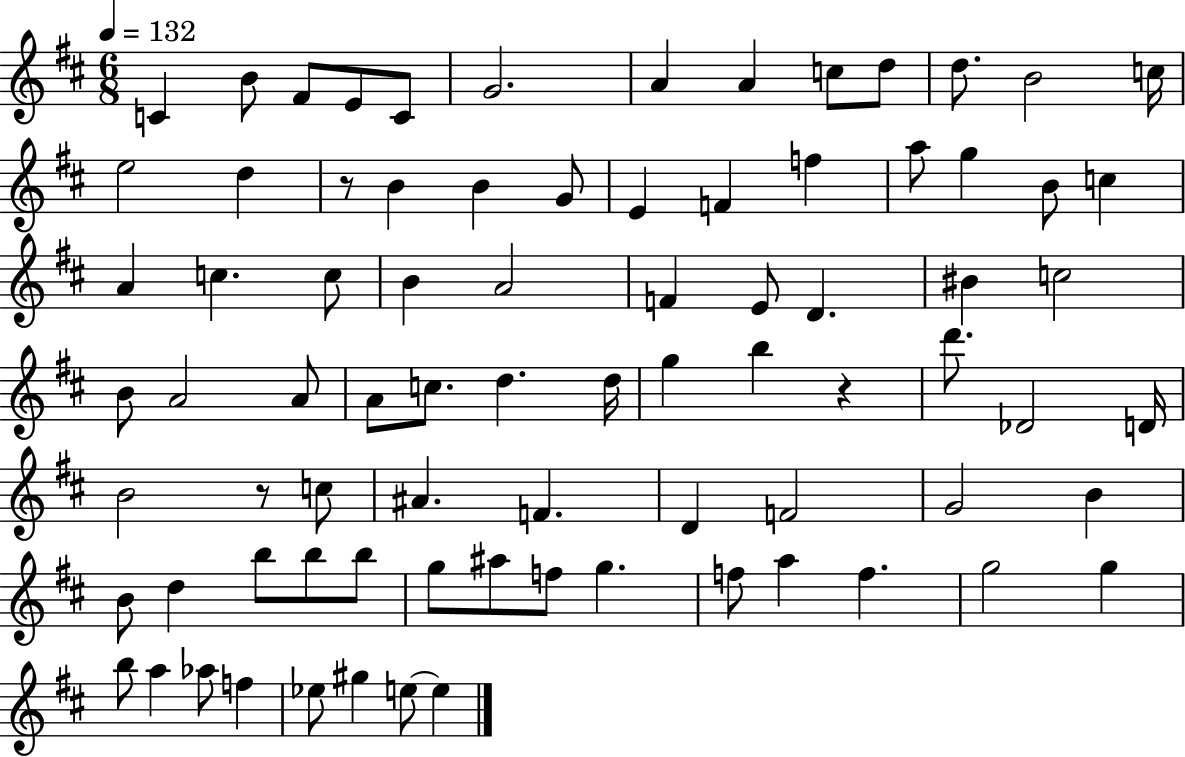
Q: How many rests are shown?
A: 3